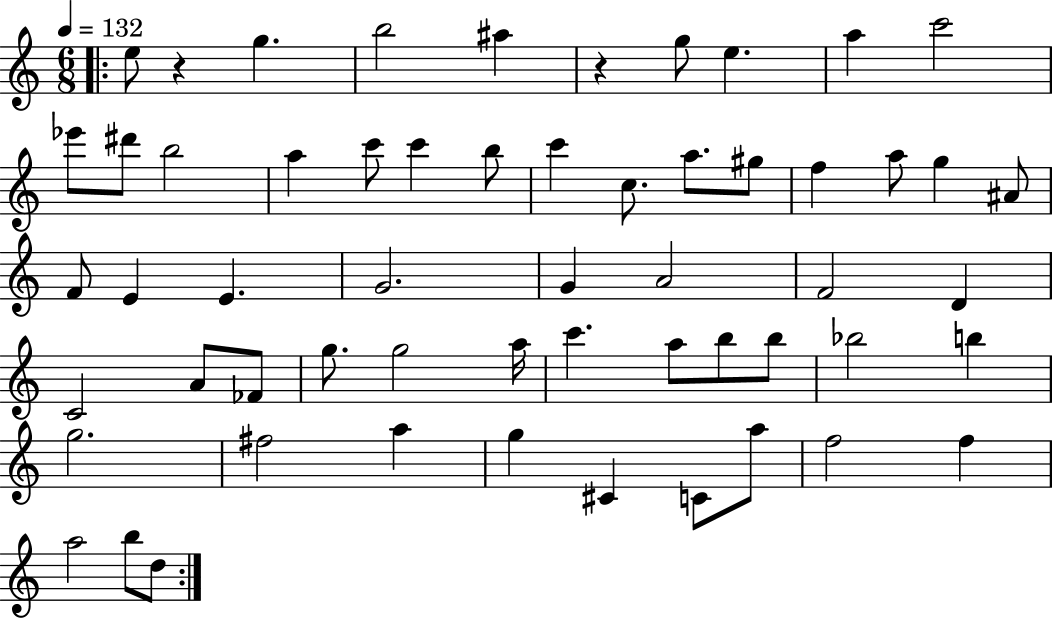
X:1
T:
M:6/8
L:1/8
Q:1/4=132
K:C
|: e z2 g3 | b4 ^a2 | z2 g e3 | a2 c'4 |
_e' ^d' b4 | a2 c' c'2 b | c'2 c3/2 a3/2 ^g | f2 a g2 ^A |
F E2 E3 | G6 | G2 A4 | F4 D2 |
C4 A _F | g3/2 g4 a/2 | c'3 a b b | _b4 =b2 |
g6 | ^f4 a2 | g2 ^C2 =C a | f4 f2 |
a4 b d :|